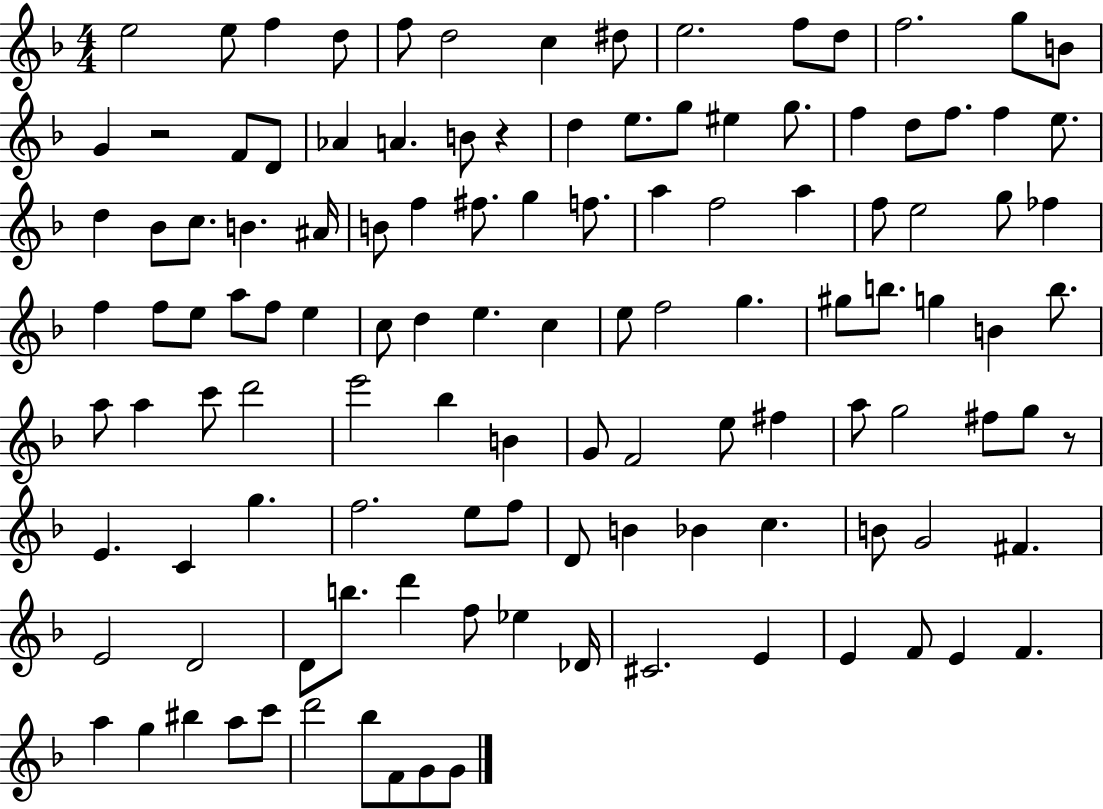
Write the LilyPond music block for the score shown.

{
  \clef treble
  \numericTimeSignature
  \time 4/4
  \key f \major
  e''2 e''8 f''4 d''8 | f''8 d''2 c''4 dis''8 | e''2. f''8 d''8 | f''2. g''8 b'8 | \break g'4 r2 f'8 d'8 | aes'4 a'4. b'8 r4 | d''4 e''8. g''8 eis''4 g''8. | f''4 d''8 f''8. f''4 e''8. | \break d''4 bes'8 c''8. b'4. ais'16 | b'8 f''4 fis''8. g''4 f''8. | a''4 f''2 a''4 | f''8 e''2 g''8 fes''4 | \break f''4 f''8 e''8 a''8 f''8 e''4 | c''8 d''4 e''4. c''4 | e''8 f''2 g''4. | gis''8 b''8. g''4 b'4 b''8. | \break a''8 a''4 c'''8 d'''2 | e'''2 bes''4 b'4 | g'8 f'2 e''8 fis''4 | a''8 g''2 fis''8 g''8 r8 | \break e'4. c'4 g''4. | f''2. e''8 f''8 | d'8 b'4 bes'4 c''4. | b'8 g'2 fis'4. | \break e'2 d'2 | d'8 b''8. d'''4 f''8 ees''4 des'16 | cis'2. e'4 | e'4 f'8 e'4 f'4. | \break a''4 g''4 bis''4 a''8 c'''8 | d'''2 bes''8 f'8 g'8 g'8 | \bar "|."
}